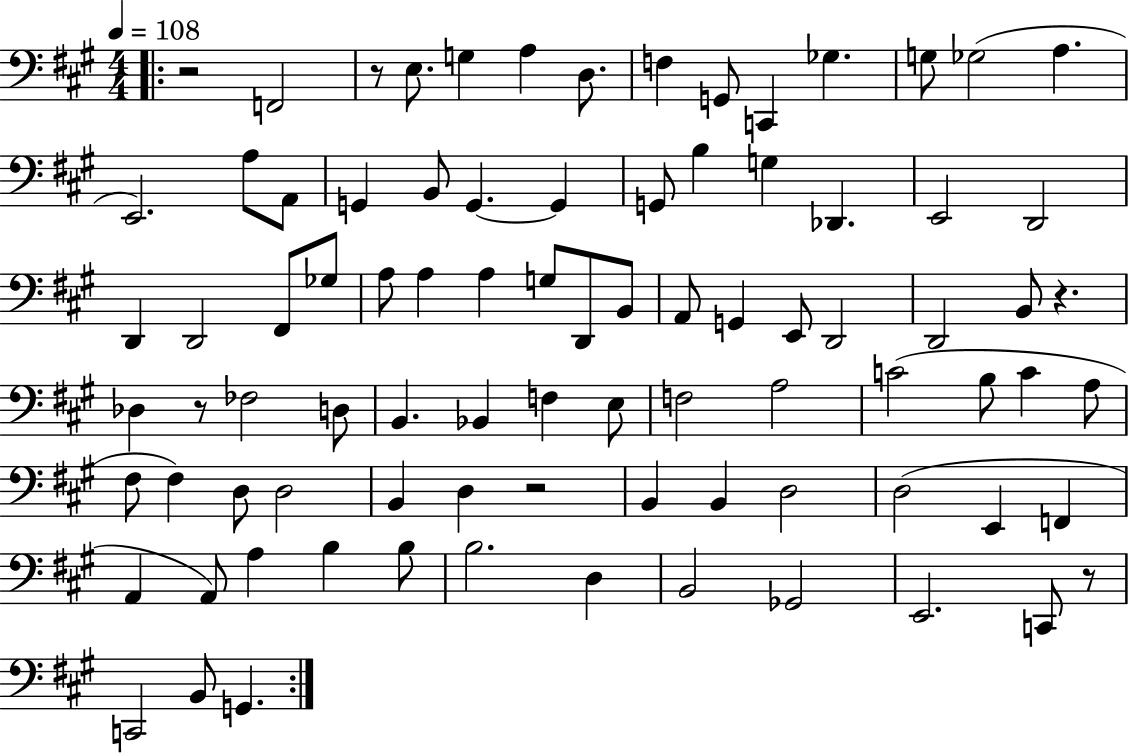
X:1
T:
M:4/4
L:1/8
Q:1/4=108
K:A clef=bass
|: z4 =F,,4 | z E,3/2 =G,2 A,2 D,3/2 | =F,2 =G,, =C,,2 _G,3 | =G, (_G,4 A,3 |
E,,6) A, A,, | =G,,2 B,, =G,,3- =G,,2 | =G,, B,2 =G,2 _D,,3 | E,,4 D,,4 |
D,,2 D,,4 F,, _G, | A, A,2 A,2 =G, D,, B,, | A,, =G,,2 E,, D,,4 | D,,4 B,, z3 |
_D,2 z _F,4 =D, | B,,3 _B,,2 =F,2 E, | =F,4 A,4 | (=C4 B, =C2 A, |
F, F,2) D, D,4 | B,,2 D,2 z4 | B,,2 B,,2 D,4 | (D,4 E,,2 =F,,2 |
A,,2 A,,) A,2 B,2 B, | B,6 D,2 | B,,4 _G,,4 | E,,6 =C,, z |
=C,,4 B,, =G,,3 :|